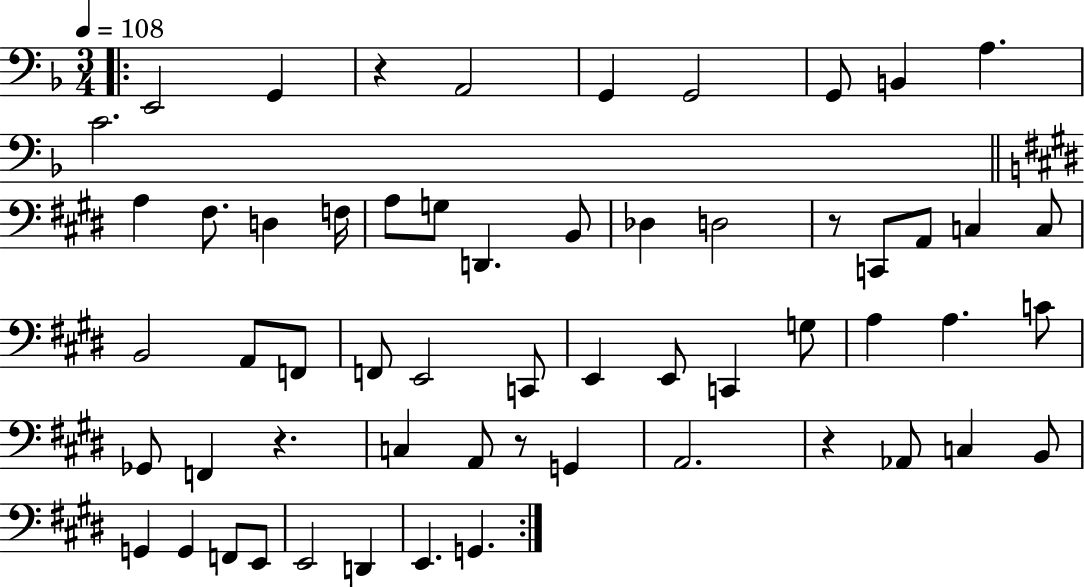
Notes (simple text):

E2/h G2/q R/q A2/h G2/q G2/h G2/e B2/q A3/q. C4/h. A3/q F#3/e. D3/q F3/s A3/e G3/e D2/q. B2/e Db3/q D3/h R/e C2/e A2/e C3/q C3/e B2/h A2/e F2/e F2/e E2/h C2/e E2/q E2/e C2/q G3/e A3/q A3/q. C4/e Gb2/e F2/q R/q. C3/q A2/e R/e G2/q A2/h. R/q Ab2/e C3/q B2/e G2/q G2/q F2/e E2/e E2/h D2/q E2/q. G2/q.